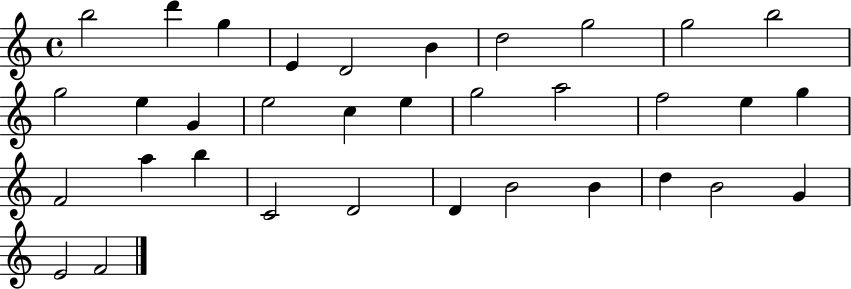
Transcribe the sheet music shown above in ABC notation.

X:1
T:
M:C
L:1/8
K:C
b4 d'2 g2 | E2 D4 B2 | d4 g4 | g4 b4 |
g4 e2 G2 | e4 c2 e2 | g4 a4 | f4 e2 g2 |
F4 a2 b2 | C4 D4 | D2 B4 B2 | d2 B4 G2 |
E4 F4 |]